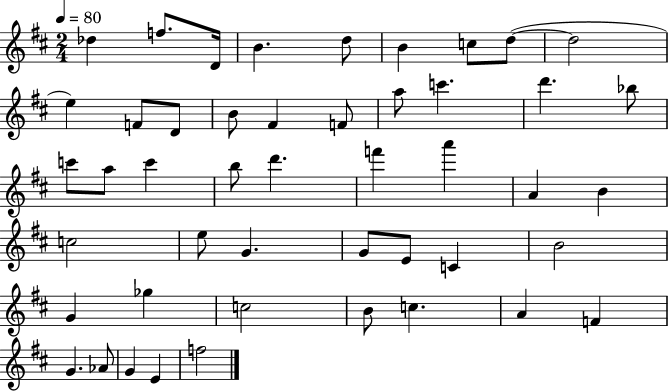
X:1
T:
M:2/4
L:1/8
Q:1/4=80
K:D
_d2 =f3/2 =D/2 | B3 d | B2 =c (d- | d4 |
e2) =F D | B F2 =F | a =c'3 | d'3 _b |
=c' a =c'2 | b d'3 | =f'2 a'2 | A2 B2 |
=c4 | e G3 | G E =C2 | B4 |
G2 _g2 | =c4 | B =c3 | A2 =F2 |
G3 _A | G2 E2 | =f4 |]